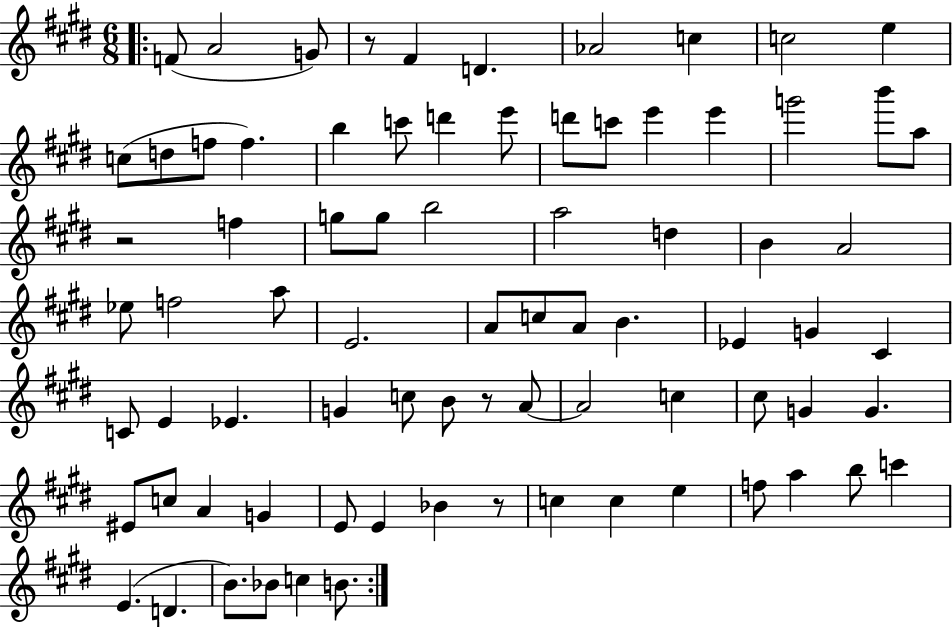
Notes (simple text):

F4/e A4/h G4/e R/e F#4/q D4/q. Ab4/h C5/q C5/h E5/q C5/e D5/e F5/e F5/q. B5/q C6/e D6/q E6/e D6/e C6/e E6/q E6/q G6/h B6/e A5/e R/h F5/q G5/e G5/e B5/h A5/h D5/q B4/q A4/h Eb5/e F5/h A5/e E4/h. A4/e C5/e A4/e B4/q. Eb4/q G4/q C#4/q C4/e E4/q Eb4/q. G4/q C5/e B4/e R/e A4/e A4/h C5/q C#5/e G4/q G4/q. E#4/e C5/e A4/q G4/q E4/e E4/q Bb4/q R/e C5/q C5/q E5/q F5/e A5/q B5/e C6/q E4/q. D4/q. B4/e. Bb4/e C5/q B4/e.